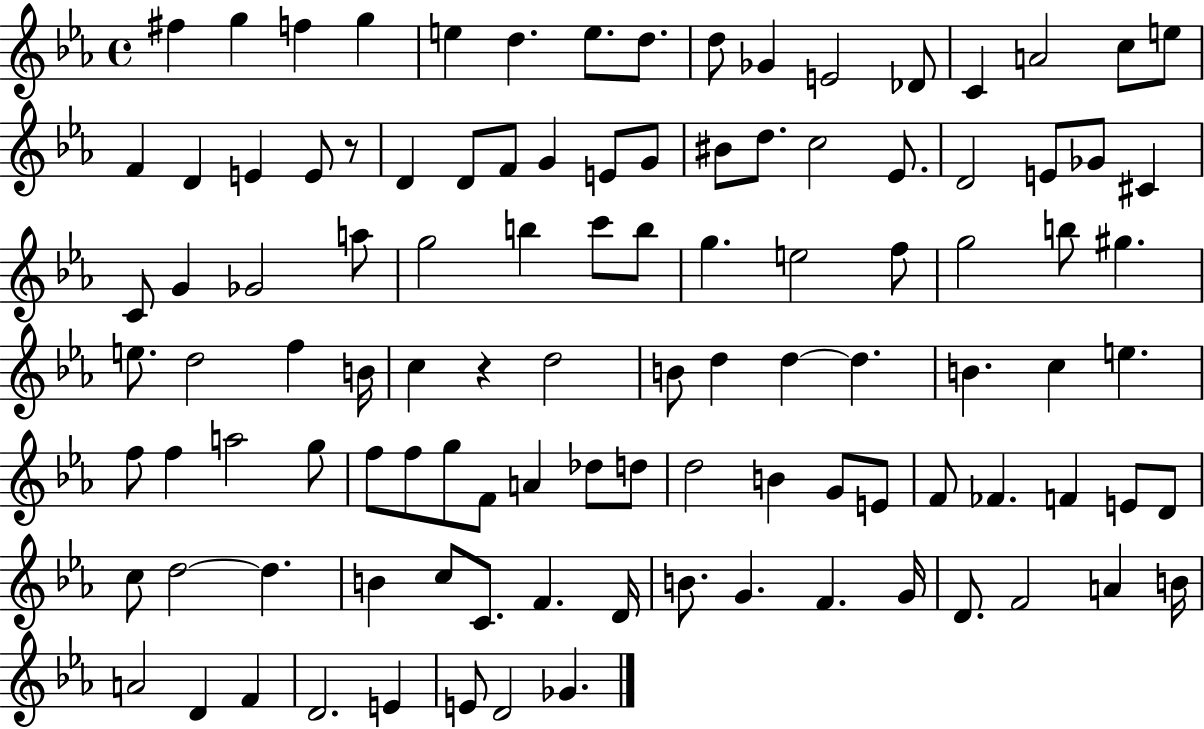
F#5/q G5/q F5/q G5/q E5/q D5/q. E5/e. D5/e. D5/e Gb4/q E4/h Db4/e C4/q A4/h C5/e E5/e F4/q D4/q E4/q E4/e R/e D4/q D4/e F4/e G4/q E4/e G4/e B#4/e D5/e. C5/h Eb4/e. D4/h E4/e Gb4/e C#4/q C4/e G4/q Gb4/h A5/e G5/h B5/q C6/e B5/e G5/q. E5/h F5/e G5/h B5/e G#5/q. E5/e. D5/h F5/q B4/s C5/q R/q D5/h B4/e D5/q D5/q D5/q. B4/q. C5/q E5/q. F5/e F5/q A5/h G5/e F5/e F5/e G5/e F4/e A4/q Db5/e D5/e D5/h B4/q G4/e E4/e F4/e Fb4/q. F4/q E4/e D4/e C5/e D5/h D5/q. B4/q C5/e C4/e. F4/q. D4/s B4/e. G4/q. F4/q. G4/s D4/e. F4/h A4/q B4/s A4/h D4/q F4/q D4/h. E4/q E4/e D4/h Gb4/q.